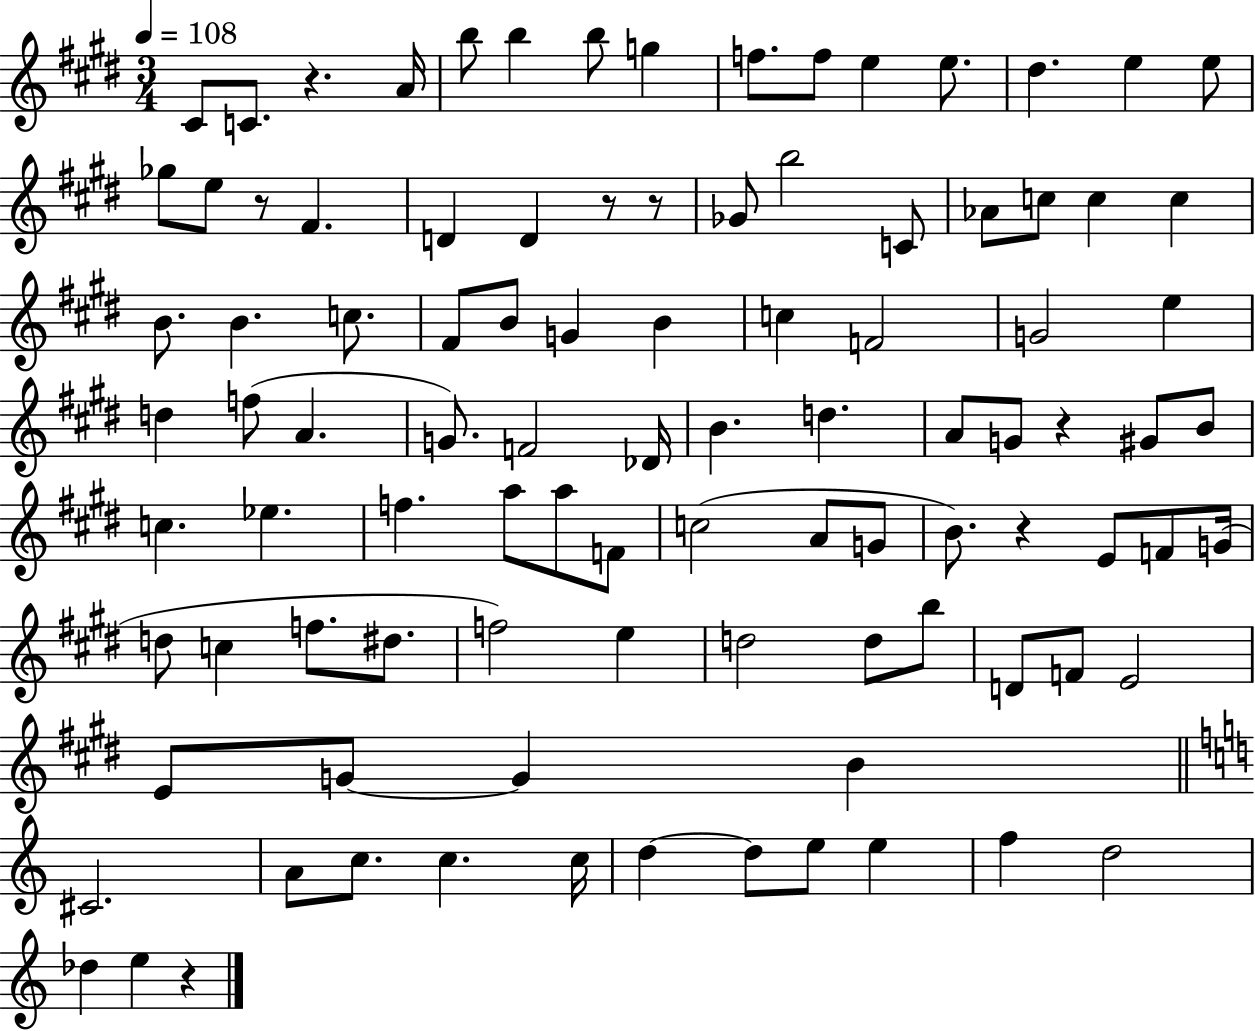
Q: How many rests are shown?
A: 7